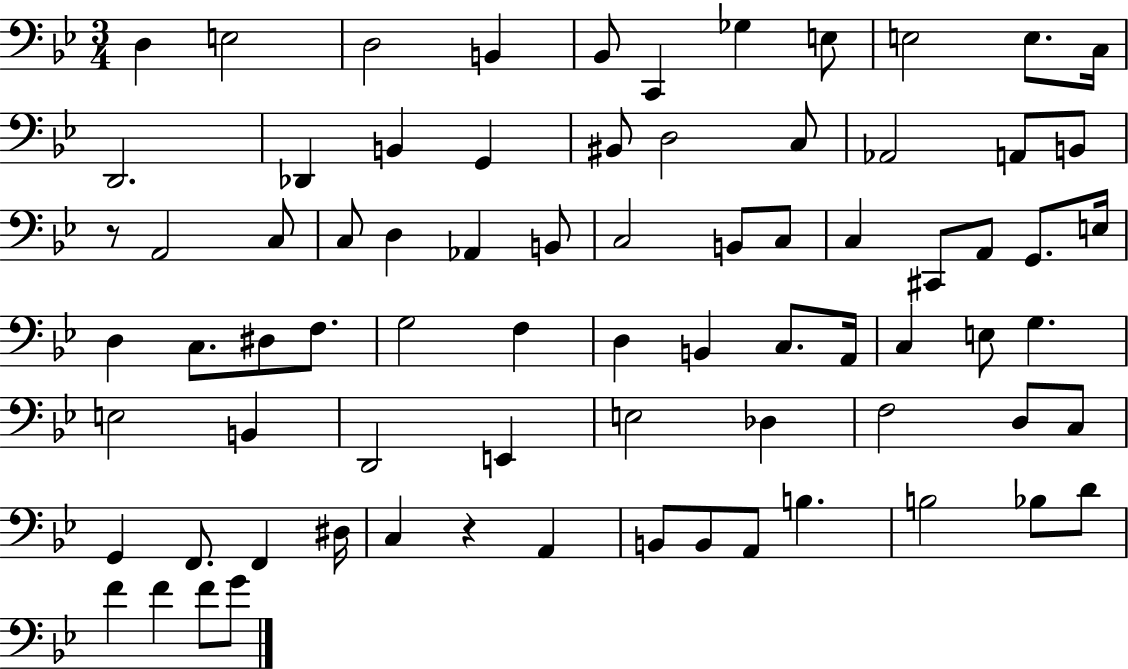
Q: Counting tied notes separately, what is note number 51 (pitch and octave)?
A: D2